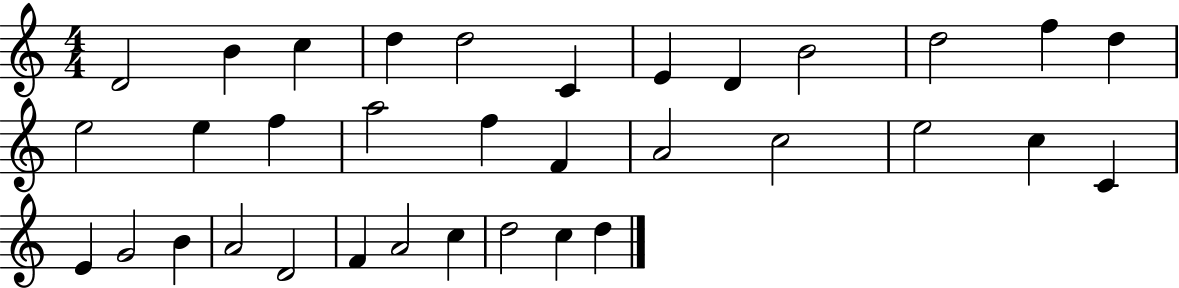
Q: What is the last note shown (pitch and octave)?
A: D5